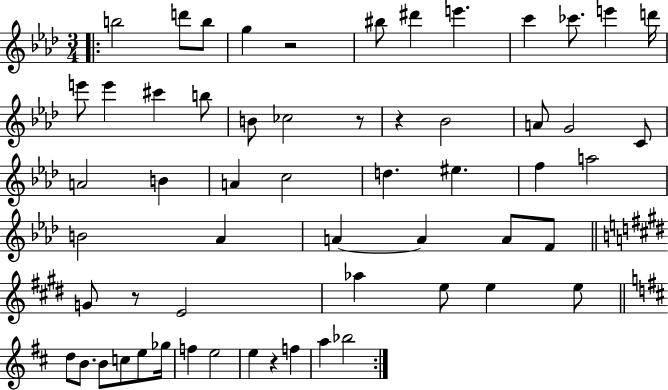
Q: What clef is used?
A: treble